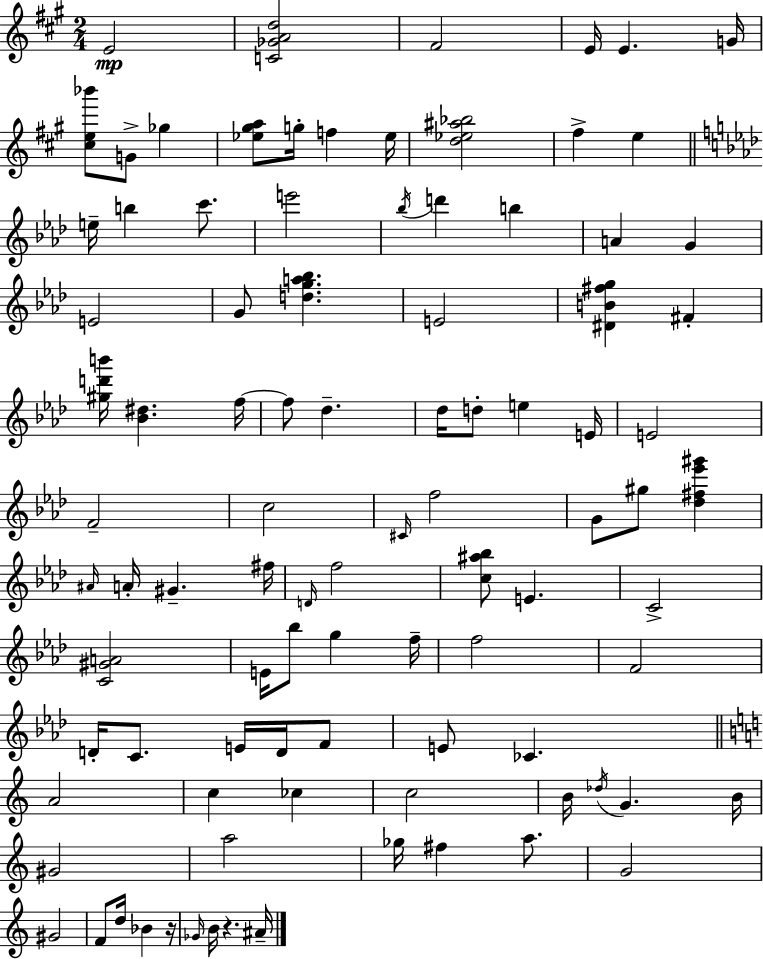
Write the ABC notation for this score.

X:1
T:
M:2/4
L:1/8
K:A
!mp!E4 | [=C_GAd]4 | F4 | E/2 E3 =G/2 |
[ce_b'] !accent!=G _g2 | [_ega] .=g/2 =f2 _e/2 | [d_e^a_b]4 | !accent!f2 e2 ||
K:Fm
!tenuto!=e/2 =b2 c'3/2 | =e'4 | {/b/2} =d'2 =b2 | =A2 G2 |
=E4 | G [=dg=ab]3 | =E4 | [^D=B^fg]2 .^F2 |
[^g=d'=b']/2 [_B^d]3 f/2- | f !tenuto!d3 | d/2 .=d =e2 =E/2 | =E4 |
!tenuto!F4 | c4 | {^C/2} f4 | G ^g [d^fe'^g']2 |
{^A/2} .=A/2 !tenuto!^G3 ^f/2 | {=D/2} f4 | [c^ab] =E3 | !accent!C4 |
[C^G=A]4 | =E/2 b g2 !tenuto!f/2 | f4 | F4 |
.=D/2 C3/2 =E/2 =D/2 F | =E _C3 ||
K:C
A4 | c2 _c2 | c4 | B/2 {/_d/2} G3 B/2 |
^G4 | a4 | _g/2 ^f2 a3/2 | G4 |
^G4 | F d/2 _B2 z/2 | {_G/2} B/2 z3 !tenuto!^A/2 |]